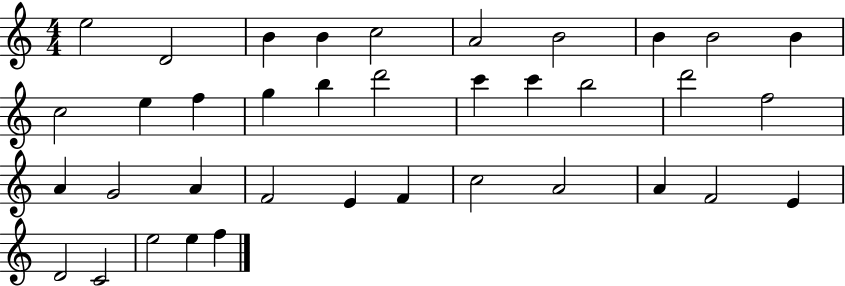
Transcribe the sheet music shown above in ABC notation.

X:1
T:
M:4/4
L:1/8
K:C
e4 D4 | B2 B2 c4 | A4 B4 | B2 B4 B2 |
c4 e2 f2 | g2 b2 d'4 | c'2 c'2 b4 | d'4 f4 |
A2 G4 A2 | F4 E2 F2 | c4 A4 | A2 F4 E2 |
D4 C4 | e4 e2 f2 |]